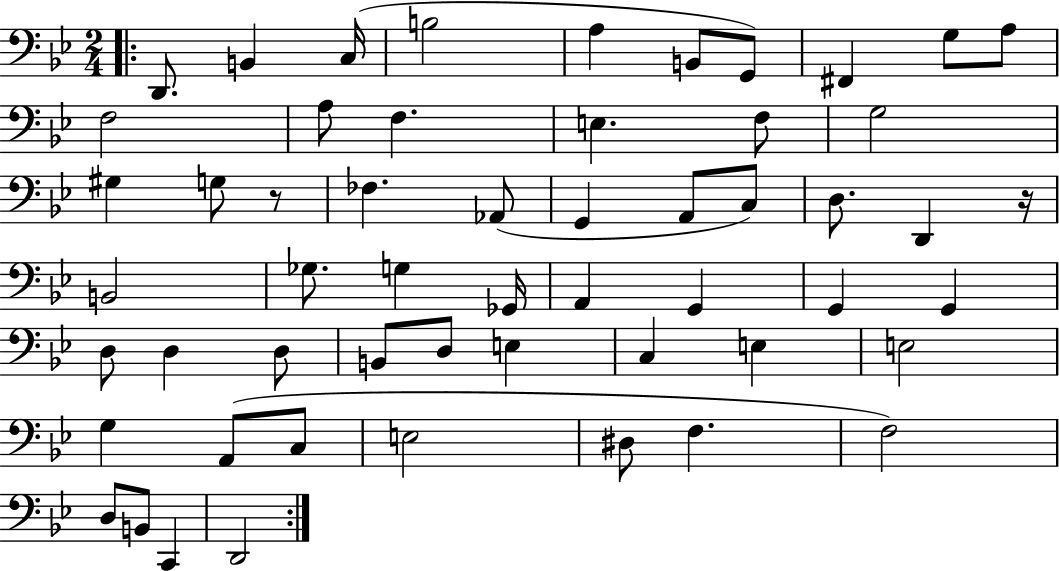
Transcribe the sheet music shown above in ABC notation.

X:1
T:
M:2/4
L:1/8
K:Bb clef=bass
|: D,,3/2 =B,,2 (C,/2 | =B,4 | A,2 =B,, G,,) | ^F,,2 G, A, |
F,4 | A, F,3 | =E,3 F, | G,4 |
^G,2 =G, z | _F,3 (_A,, | G,,2 A,, C,) | D,3/2 D,,2 z/2 |
=B,,4 | _G,3/2 =G,2 _G,,/2 | A,,2 G,,2 | G,,2 G,,2 |
D, D,2 D, | =B,, D, =E,2 | C,2 =E,2 | =E,4 |
G,2 (A,, C, | =E,4 | ^D, F,3 | F,4) |
D, =B,, C,,2 | D,,4 :|